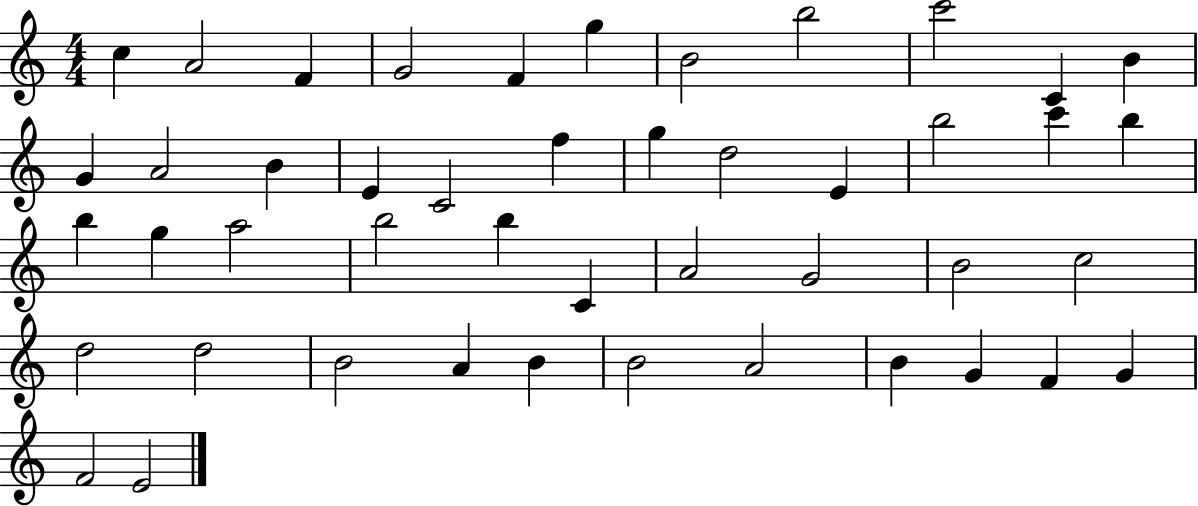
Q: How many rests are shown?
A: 0